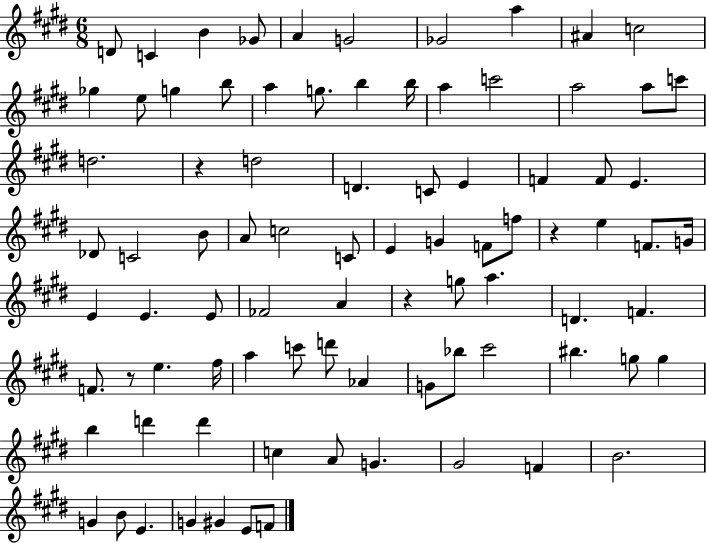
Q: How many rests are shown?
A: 4